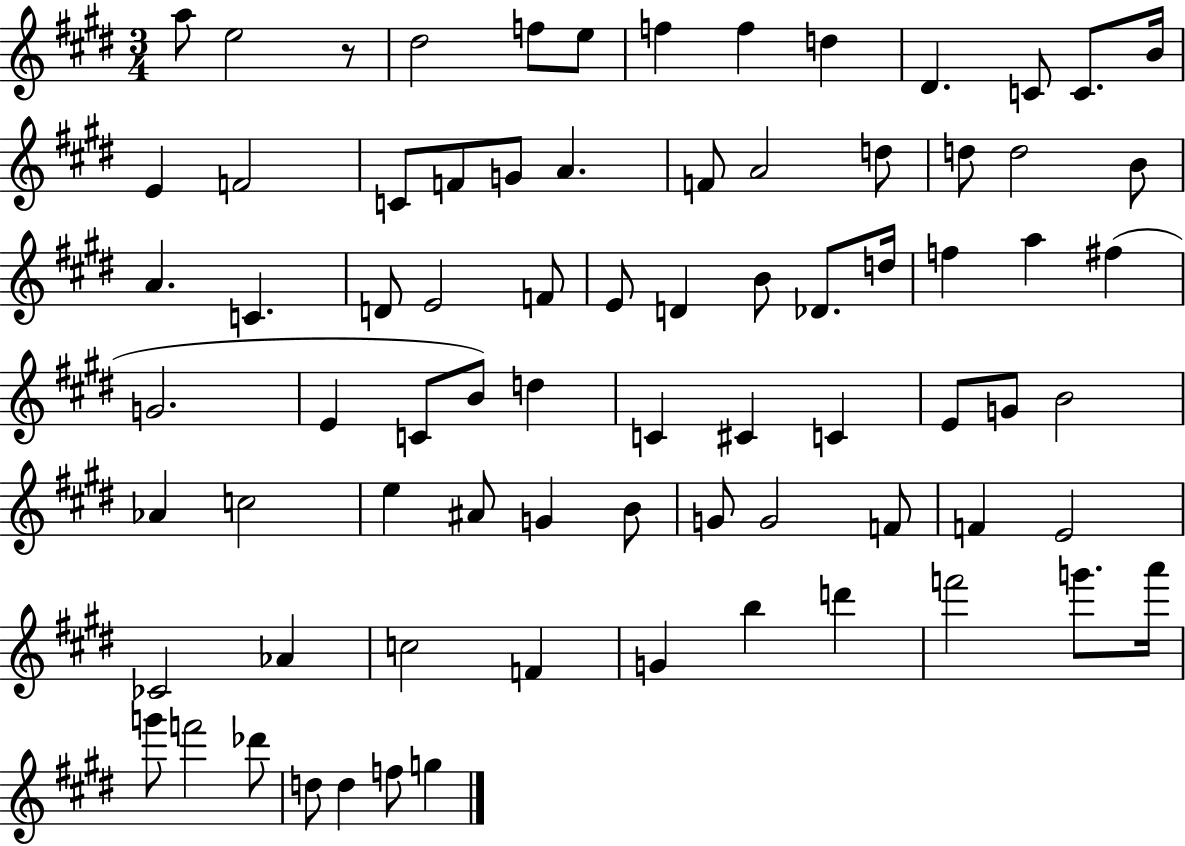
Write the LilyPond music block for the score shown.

{
  \clef treble
  \numericTimeSignature
  \time 3/4
  \key e \major
  a''8 e''2 r8 | dis''2 f''8 e''8 | f''4 f''4 d''4 | dis'4. c'8 c'8. b'16 | \break e'4 f'2 | c'8 f'8 g'8 a'4. | f'8 a'2 d''8 | d''8 d''2 b'8 | \break a'4. c'4. | d'8 e'2 f'8 | e'8 d'4 b'8 des'8. d''16 | f''4 a''4 fis''4( | \break g'2. | e'4 c'8 b'8) d''4 | c'4 cis'4 c'4 | e'8 g'8 b'2 | \break aes'4 c''2 | e''4 ais'8 g'4 b'8 | g'8 g'2 f'8 | f'4 e'2 | \break ces'2 aes'4 | c''2 f'4 | g'4 b''4 d'''4 | f'''2 g'''8. a'''16 | \break g'''8 f'''2 des'''8 | d''8 d''4 f''8 g''4 | \bar "|."
}